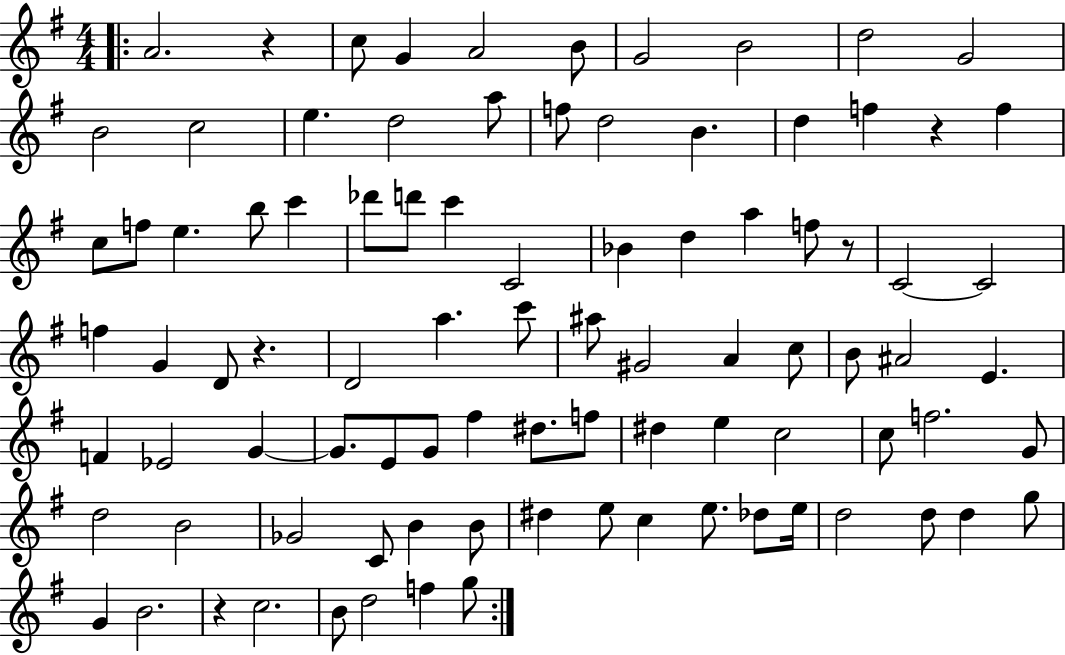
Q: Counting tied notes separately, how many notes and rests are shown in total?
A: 91